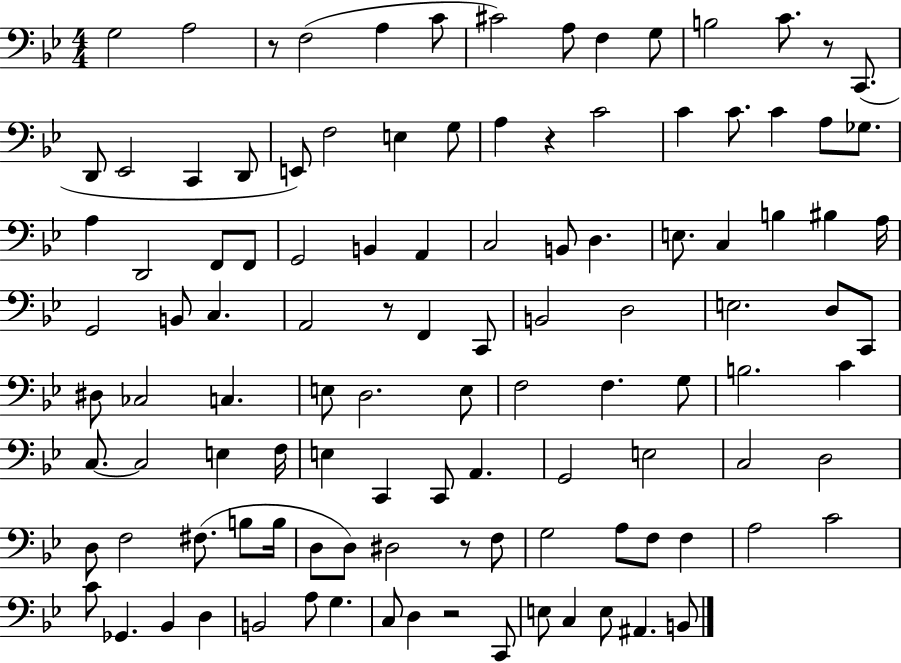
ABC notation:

X:1
T:
M:4/4
L:1/8
K:Bb clef=bass
G,4 A,4 | z (F,4 A,2 C | ^C4) A, F,2 G, | =B,4 C3/2 z (C,,3/2 |
D,, E,,4 C,,2 D,, | =E,,) F,4 =E,2 G, | A,2 z2 C4 | C2 C3/2 C2 A, _G,3/2 |
A,2 D,,4 F,, F,, | G,,4 =B,,2 A,,2 | C,4 =B,, D,3 | =E,3/2 C,2 =B,2 ^B,2 A,/2 |
G,,4 =B,, C,3 | A,,4 z F,,2 C,, | =B,,4 D,4 | =E,6 D, C,, |
^D, _C,4 =C,3 | =E, D,6 =E, | F,4 F,3 G, | =B,6 C2 |
C,3/2- C,4 =E,2 F,/2 | =E,2 C,,2 C,, A,,3 | G,,4 =E,4 | C,4 D,4 |
D, F,4 (^F,3/2 =B, =B,/2 | D, D,) ^D,4 z F, | G,4 A, F, F,2 | A,4 C4 |
C _G,,3 B,,2 D,2 | =B,,4 A, G,3 | C, D,2 z4 C,, | =E, C,2 =E, ^A,,3 =B,, |]